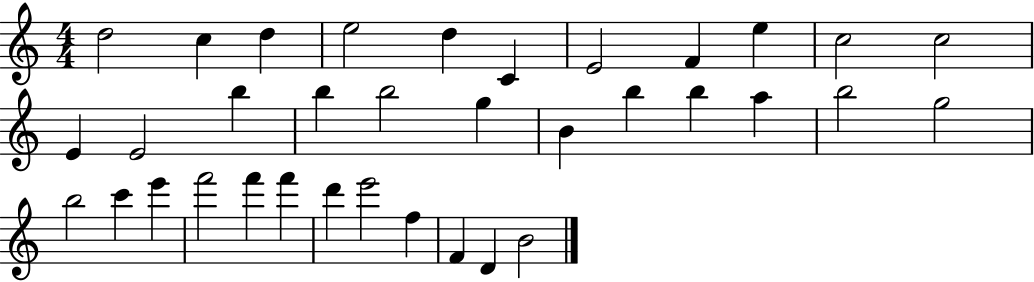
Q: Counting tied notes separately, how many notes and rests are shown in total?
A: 35